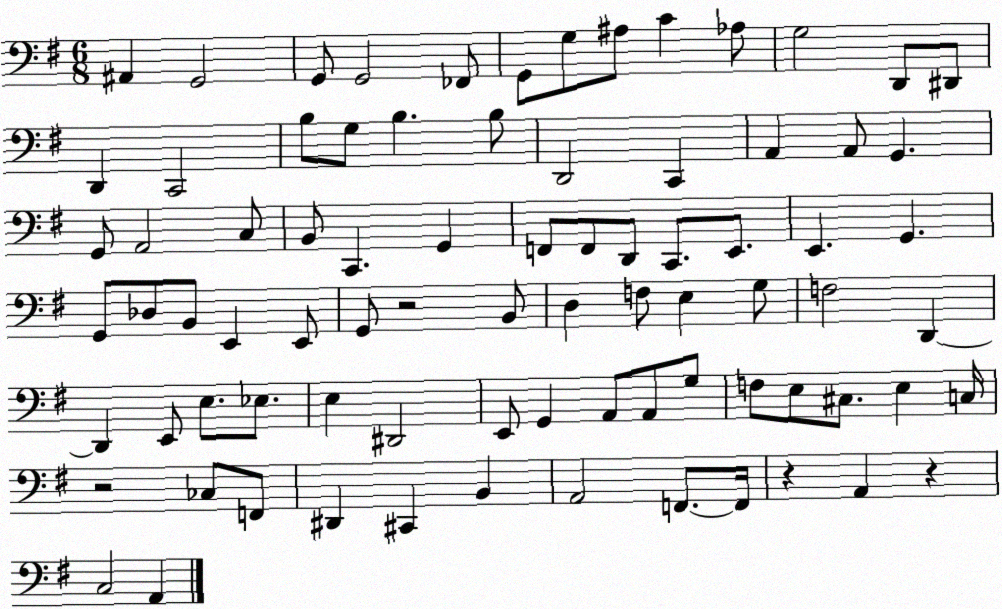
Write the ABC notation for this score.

X:1
T:
M:6/8
L:1/8
K:G clef=bass
^A,,2 G,,4 | G,, G,,4 _F,, | G,, G, ^A, C2 _A, | G,4 D,, ^D,, |
D,,2 C,,4 | B, G, B,3 B, | D,,4 C,,2 | A,,2 A,, G,,3 |
G,, A,,4 C, | B,, C,,3 G,,2 | =F,, =F,, D,, C,,3/2 E,,3/2 | E,,3 G,,3 |
G,, _D, B,, E,,2 E,, | G,, z4 B,, | D,2 =F, E,2 G, | =F,4 D,,2- |
D,,2 E,, E,3/2 _E,3/2 | E,2 ^D,,4 | E,, G,,2 A,, A,, G, | =F, E, ^C,3/2 E,2 =C,/2 |
z4 _C, =F,, | ^D,,2 ^C,,2 B,,2 | A,,4 =F,,3/2- =F,,/2 | z2 A,,2 z2 |
C,4 A,,2 |]